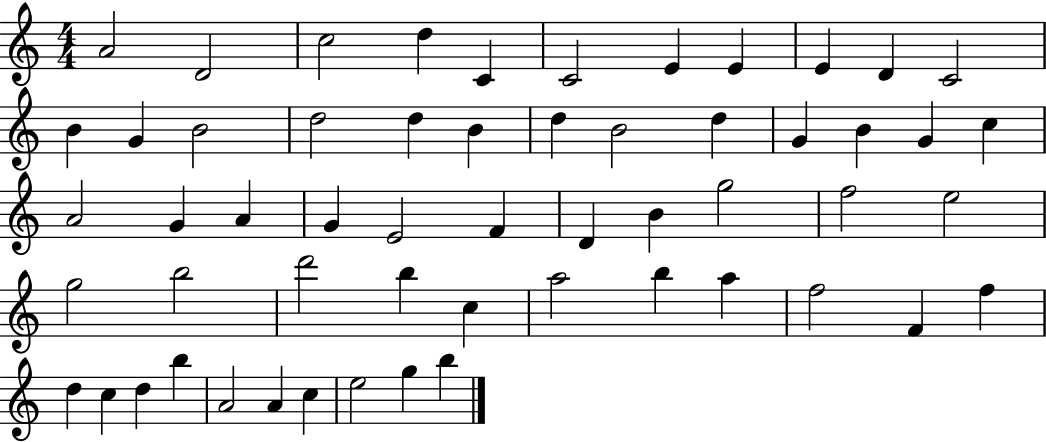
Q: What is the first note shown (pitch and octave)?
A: A4